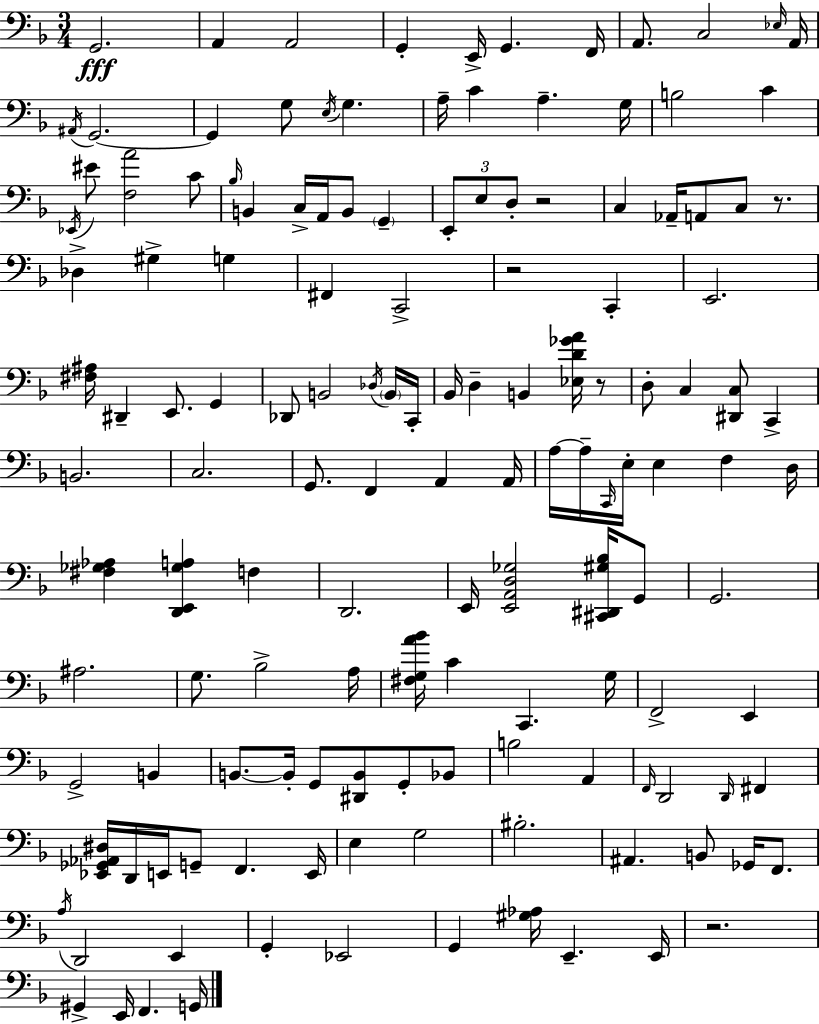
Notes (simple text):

G2/h. A2/q A2/h G2/q E2/s G2/q. F2/s A2/e. C3/h {Eb3/s} A2/s {A#2/s} G2/h. G2/q G3/e {E3/s} G3/q. A3/s C4/q A3/q. G3/s B3/h C4/q {Eb2/s} E#4/e [F3,A4]/h C4/e {Bb3/s} B2/q C3/s A2/s B2/e G2/q 3(E2/e E3/e D3/e) R/h C3/q Ab2/s A2/e C3/e R/e. Db3/q G#3/q G3/q F#2/q C2/h R/h C2/q E2/h. [F#3,A#3]/s D#2/q E2/e. G2/q Db2/e B2/h {Db3/s} B2/s C2/s Bb2/s D3/q B2/q [Eb3,D4,Gb4,A4]/s R/e D3/e C3/q [D#2,C3]/e C2/q B2/h. C3/h. G2/e. F2/q A2/q A2/s A3/s A3/s {C2/s} E3/s E3/q F3/q D3/s [F#3,Gb3,Ab3]/q [D2,E2,Gb3,A3]/q F3/q D2/h. E2/s [E2,A2,D3,Gb3]/h [C#2,D#2,G#3,Bb3]/s G2/e G2/h. A#3/h. G3/e. Bb3/h A3/s [F#3,G3,A4,Bb4]/s C4/q C2/q. G3/s F2/h E2/q G2/h B2/q B2/e. B2/s G2/e [D#2,B2]/e G2/e Bb2/e B3/h A2/q {F2/s} D2/h {D2/s} F#2/q [Eb2,Gb2,Ab2,D#3]/s D2/s E2/s G2/e F2/q. E2/s E3/q G3/h B#3/h. A#2/q. B2/e Gb2/s F2/e. {A3/s} D2/h E2/q G2/q Eb2/h G2/q [G#3,Ab3]/s E2/q. E2/s R/h. G#2/q E2/s F2/q. G2/s